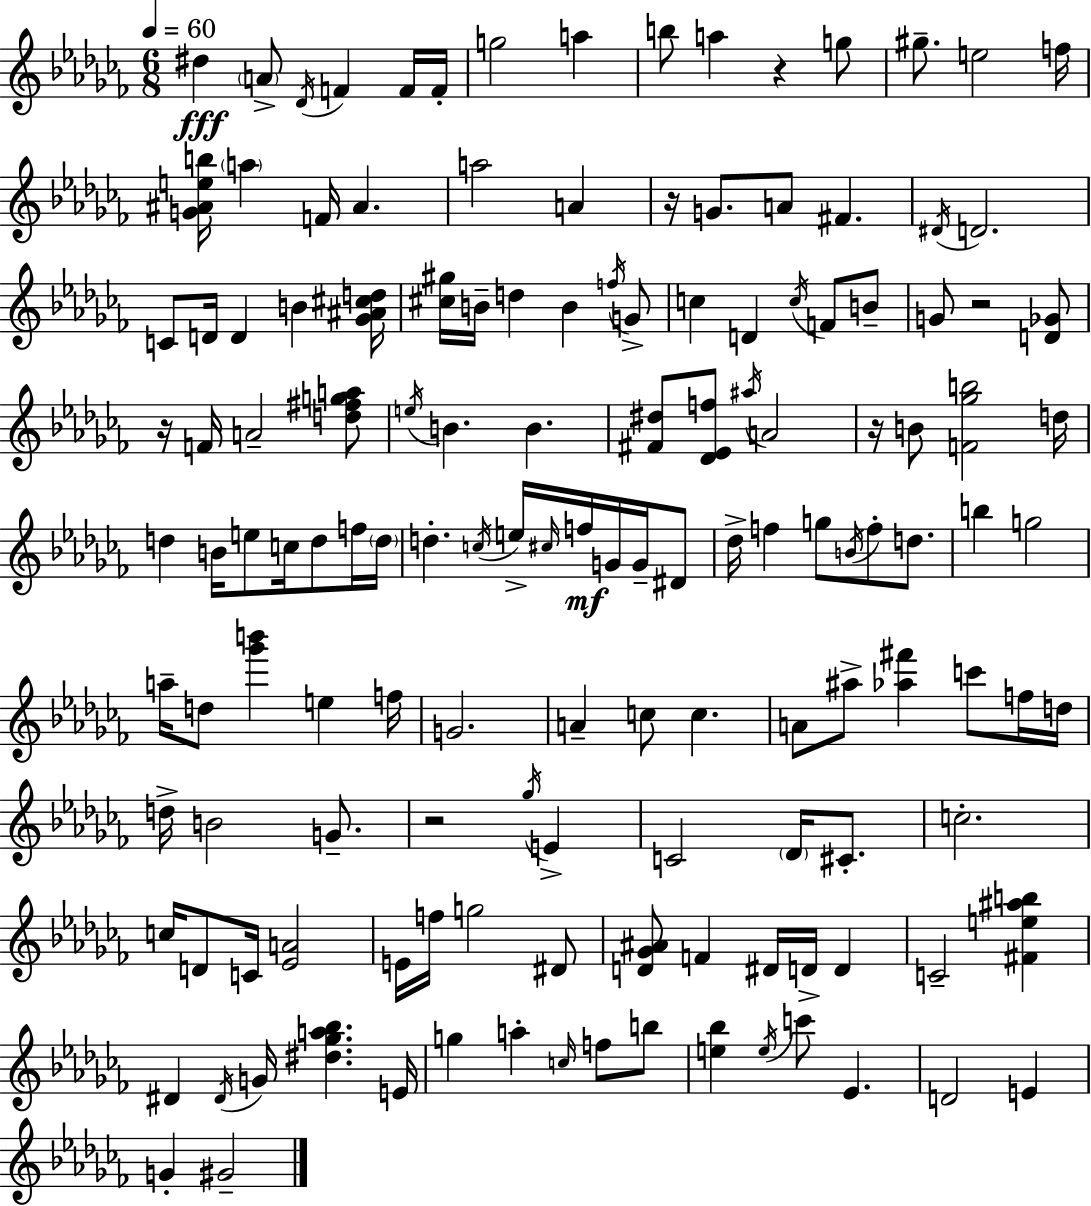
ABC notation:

X:1
T:
M:6/8
L:1/8
Q:1/4=60
K:Abm
!fff!^d2 !accent!=A {/_D/2} =F2 =F/2 .=F/2 | =g4 =a2 | =b =a2 z2 =g | !tenuto!^g3/2 =e4 =f/2 |
[=G^A=e=b]/2 =a2 =F/2 ^A3 | =a4 =A2 | z/2 =G3/2 =A ^F3 | {/^D/2} =D6 |
=C =D/2 =D2 =B2 [G^A^c=d]/2 | [^c^g]/2 !tenuto!=B/2 =d2 =B2 {/=f/2} !accent!=G | =c2 =D2 {/=c/2} =F !tenuto!=B | =G z4 [=D_G] |
z/2 =F/2 !tenuto!=A4 [=d^f=g=a] | {/=e/2} =B3 =B3 | [^F^d] [_DE=f] {/^a/2} =A4 | z/2 =B [=Fg=b]4 =d/2 |
=d2 =B/2 =e =c/2 =d =f/2 =d/2 | .=d3 {/=c/2} !accent!=e/2 {^c/2} !mf!=f/2 =G/2 !tenuto!=G/2 ^D | !accent!d/2 =f2 =g {/=B/2} .=f =d3/2 | =b2 =g4 |
!tenuto!=a/2 =d [g'=b']2 =e2 =f/2 | =G6 | !tenuto!=A2 =c =c3 | =A !accent!^a [_a^f']2 =c' =f/2 =d/2 |
!accent!=d/2 =B4 !tenuto!=G3/2 | z4 {/g/2} !accent!=E2 | =C4 D/2 .^C3/2 | .=c6 |
=c/2 =D =C/2 [E=A]4 | =E/2 =f/2 =g4 ^D | [=DG^A] =F2 ^D/2 !accent!=D/2 =D2 | !tenuto!=C4 [^F=e^a=b]2 |
^D2 {/^D/2} =G/2 [^d_g=ab]3 =E/2 | =g2 .=a2 {=c/2} =f =b | [=eb]2 {/=e/2} =c' _E3 | =D4 =E2 |
.=G2 !tenuto!^G4 |]